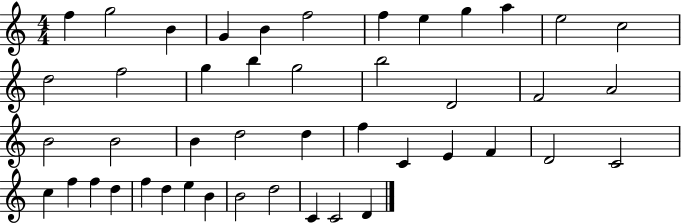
X:1
T:
M:4/4
L:1/8
K:C
f2 g4 B2 | G2 B2 f4 | f2 e2 g2 a2 | e4 c4 |
d4 f4 | g2 b2 g4 | b4 D4 | F4 A4 |
B4 B4 | B2 d4 d2 | f2 C2 E2 F2 | D4 C4 |
c2 f2 f2 d2 | f2 d2 e2 B2 | B4 d4 | C2 C4 D2 |]